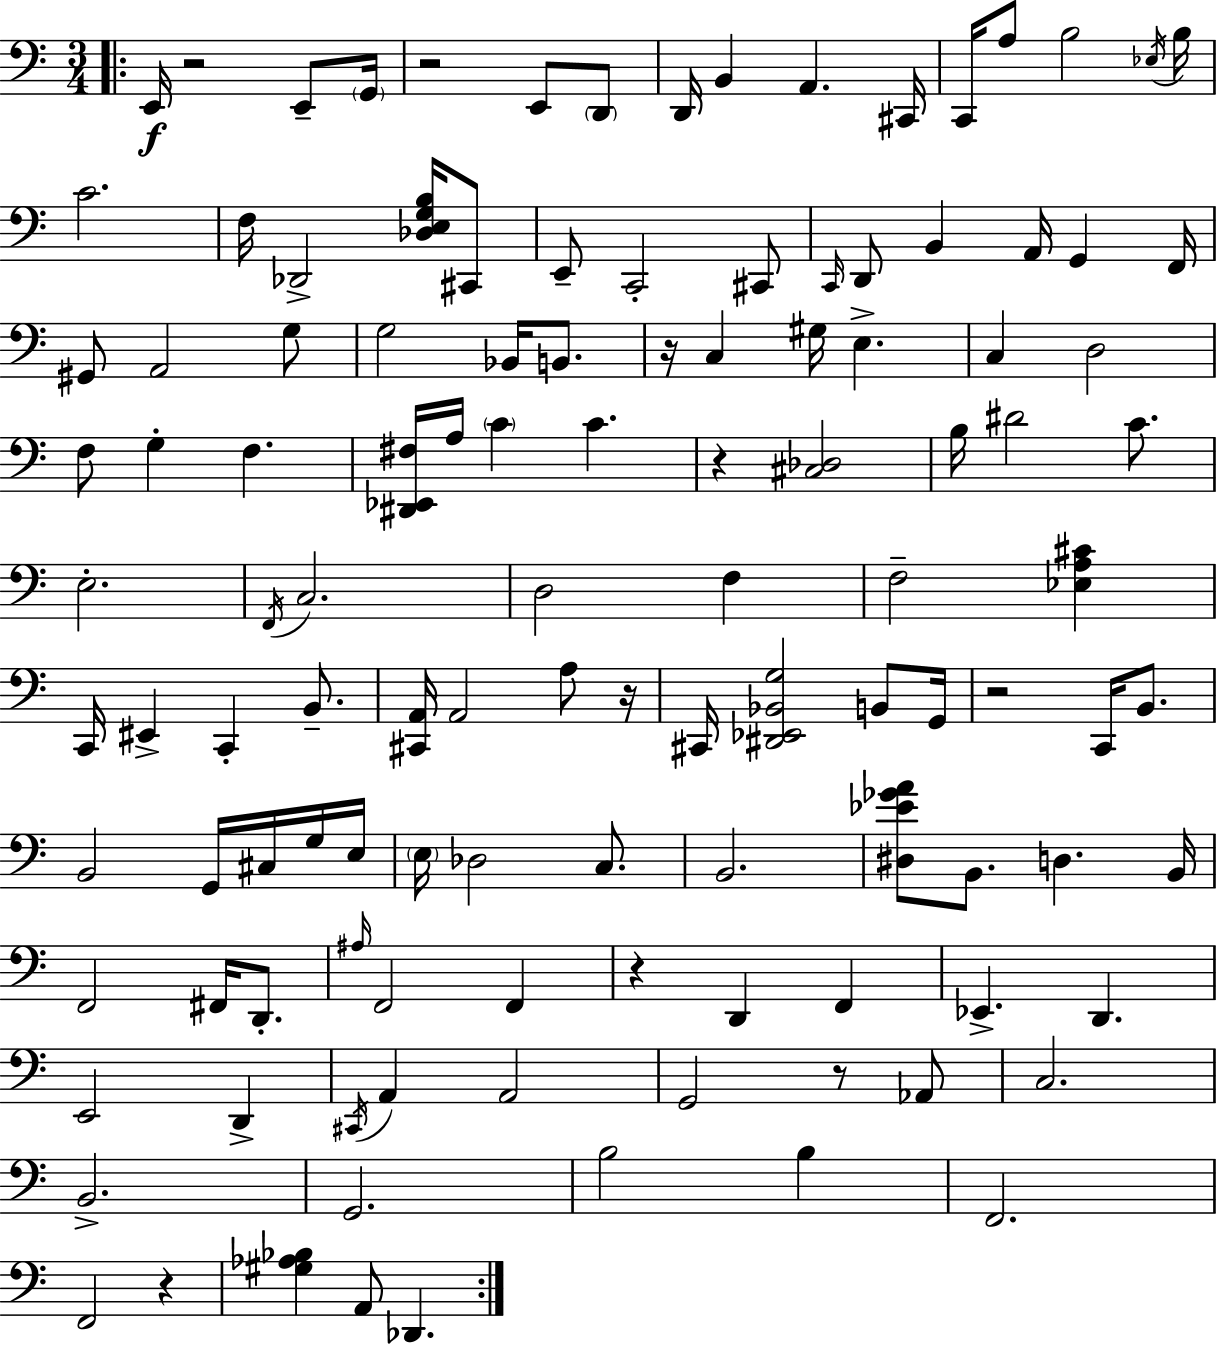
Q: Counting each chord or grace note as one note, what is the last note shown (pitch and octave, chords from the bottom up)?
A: Db2